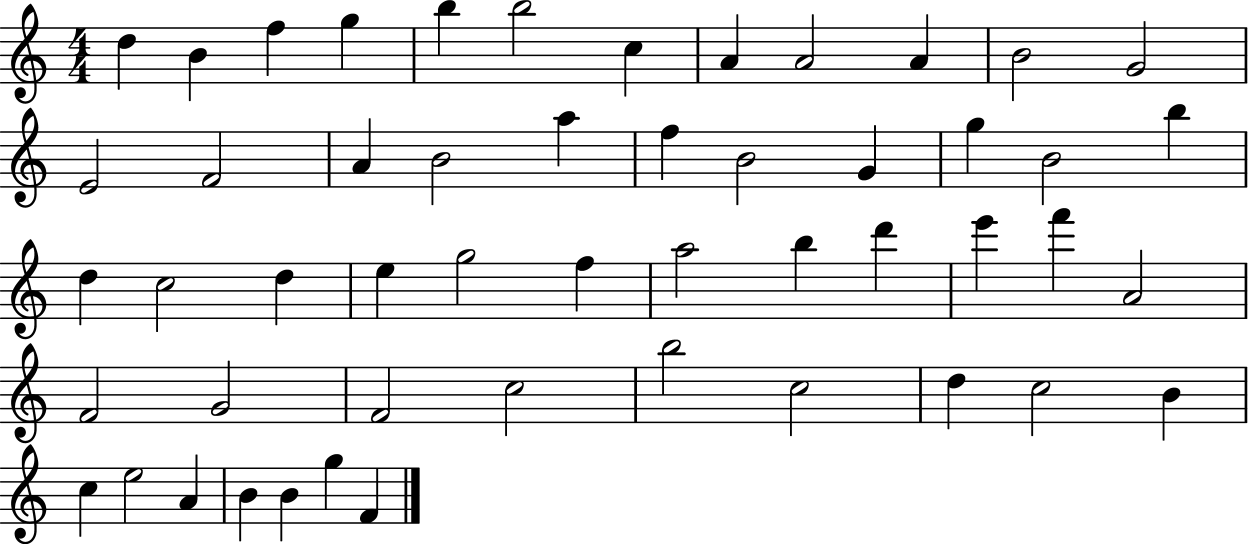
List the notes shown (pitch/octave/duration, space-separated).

D5/q B4/q F5/q G5/q B5/q B5/h C5/q A4/q A4/h A4/q B4/h G4/h E4/h F4/h A4/q B4/h A5/q F5/q B4/h G4/q G5/q B4/h B5/q D5/q C5/h D5/q E5/q G5/h F5/q A5/h B5/q D6/q E6/q F6/q A4/h F4/h G4/h F4/h C5/h B5/h C5/h D5/q C5/h B4/q C5/q E5/h A4/q B4/q B4/q G5/q F4/q